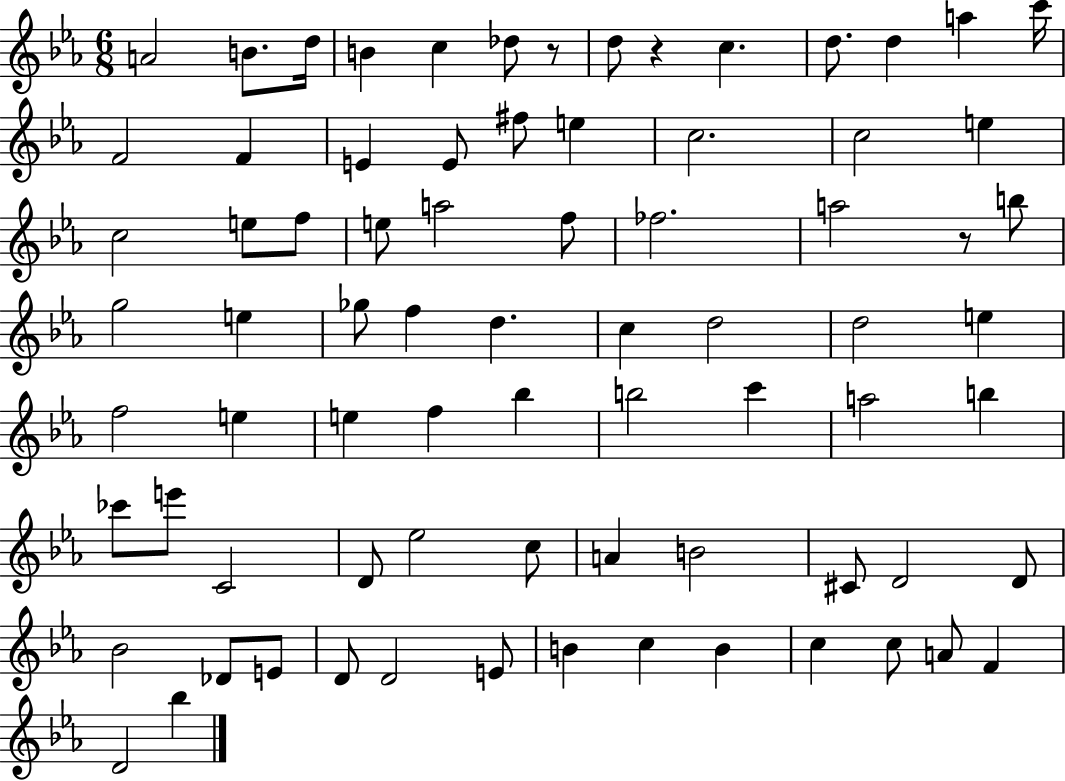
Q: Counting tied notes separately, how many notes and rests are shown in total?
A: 77